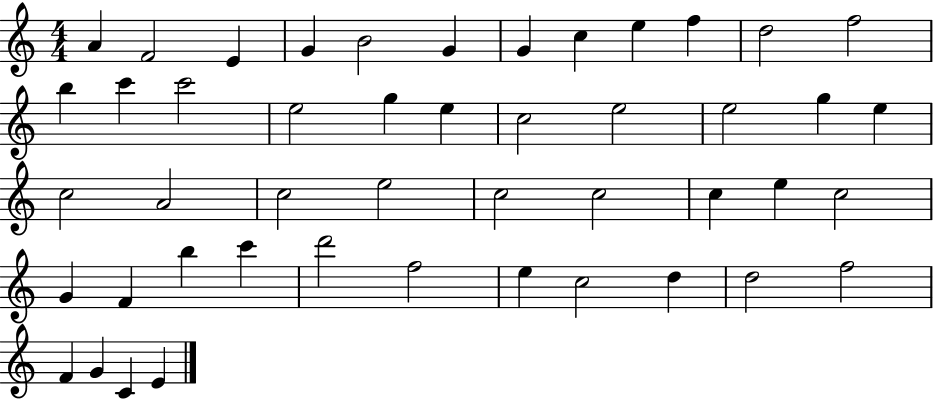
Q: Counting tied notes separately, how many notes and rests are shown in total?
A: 47